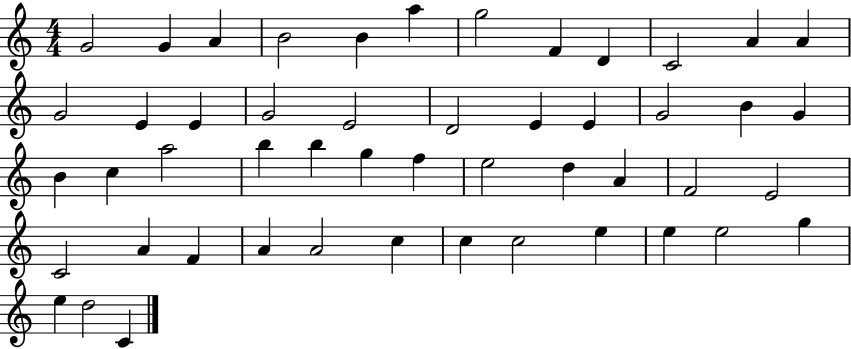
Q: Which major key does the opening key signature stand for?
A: C major